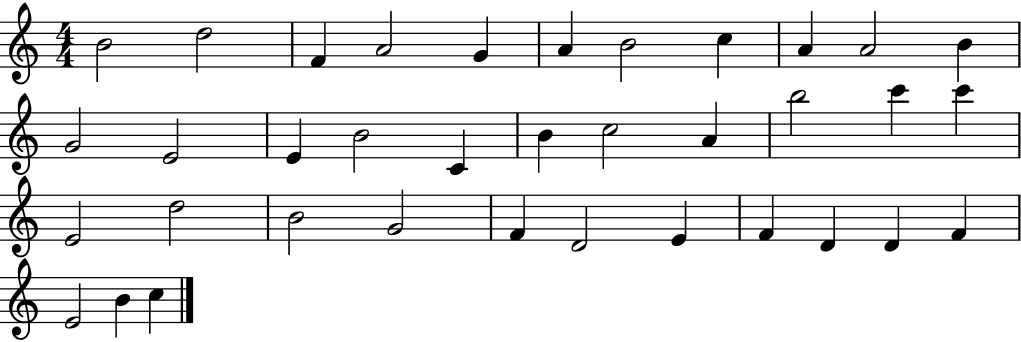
B4/h D5/h F4/q A4/h G4/q A4/q B4/h C5/q A4/q A4/h B4/q G4/h E4/h E4/q B4/h C4/q B4/q C5/h A4/q B5/h C6/q C6/q E4/h D5/h B4/h G4/h F4/q D4/h E4/q F4/q D4/q D4/q F4/q E4/h B4/q C5/q